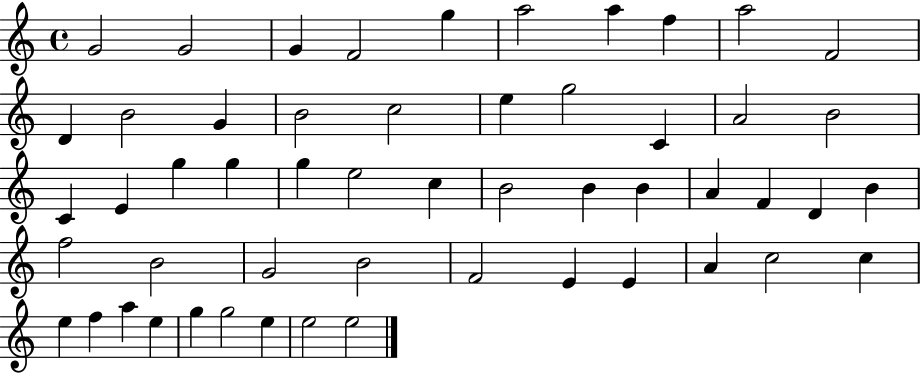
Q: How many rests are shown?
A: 0